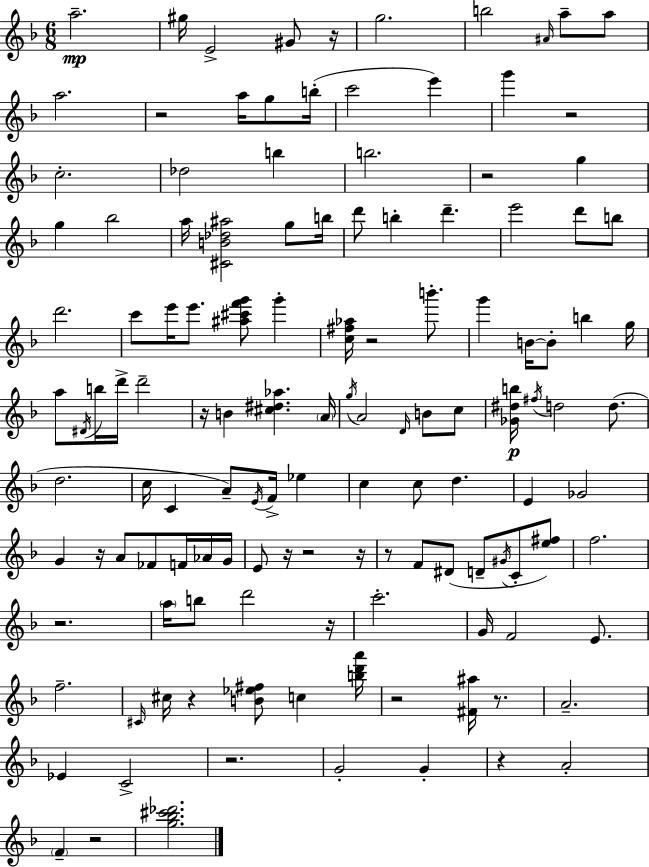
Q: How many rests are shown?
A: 19